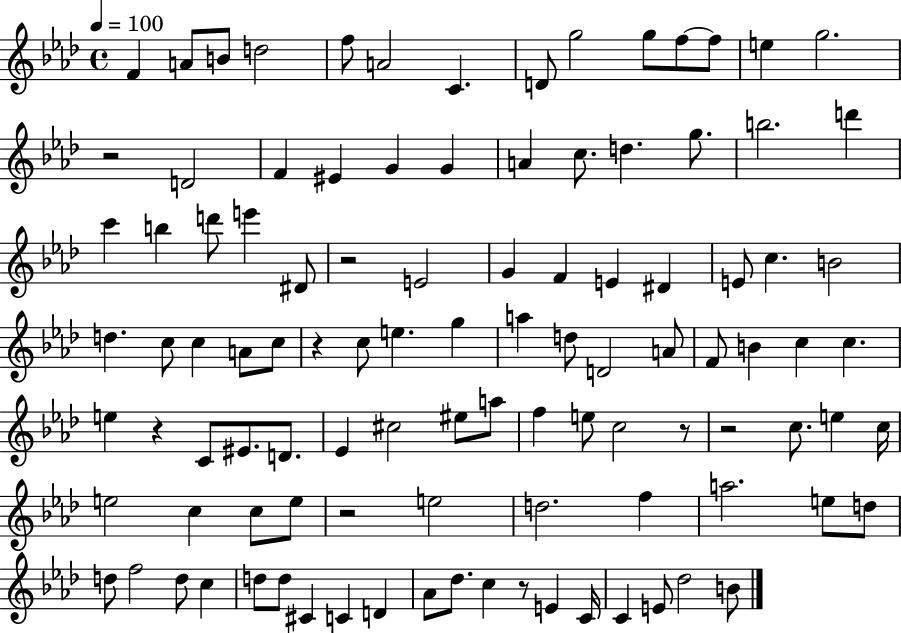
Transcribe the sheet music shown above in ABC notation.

X:1
T:
M:C
L:1/8
Q:1/4=100
K:Ab
F2 =A =B =d4 | f =A4 C3 | =D g4 g f- f | =e2 g6 |
z4 =D4 | F2 ^E2 G2 G2 | =A2 c3/2 =d3 g3/2 | =b6 =d'2 |
c'2 =b2 =d' =e'2 ^D | z4 =E4 | G2 F2 =E2 ^D2 | =E c3 =B4 |
=d3 c c2 =A c | z2 c =e3 g2 | =a2 =d =D4 =A | F =B2 c2 c3 |
=e2 z2 C ^E3/2 =D3/2 | E2 ^c4 ^e =a | f2 =e c4 z | z4 c3/2 =e2 c/2 |
=e4 c2 c =e | z4 =e4 | =d6 f2 | =a6 =e =d |
=d f4 =d c2 | =d =d ^C2 =C2 =D2 | A d3/2 c2 z =E2 C/2 | C2 =E d4 =B |]